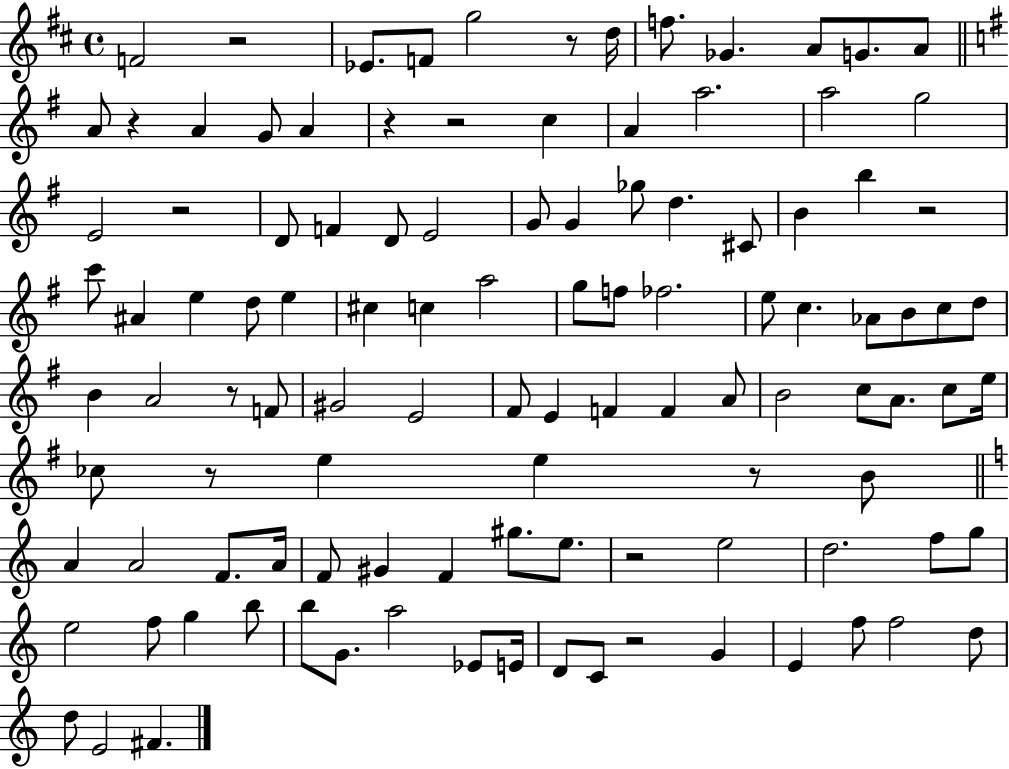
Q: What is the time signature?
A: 4/4